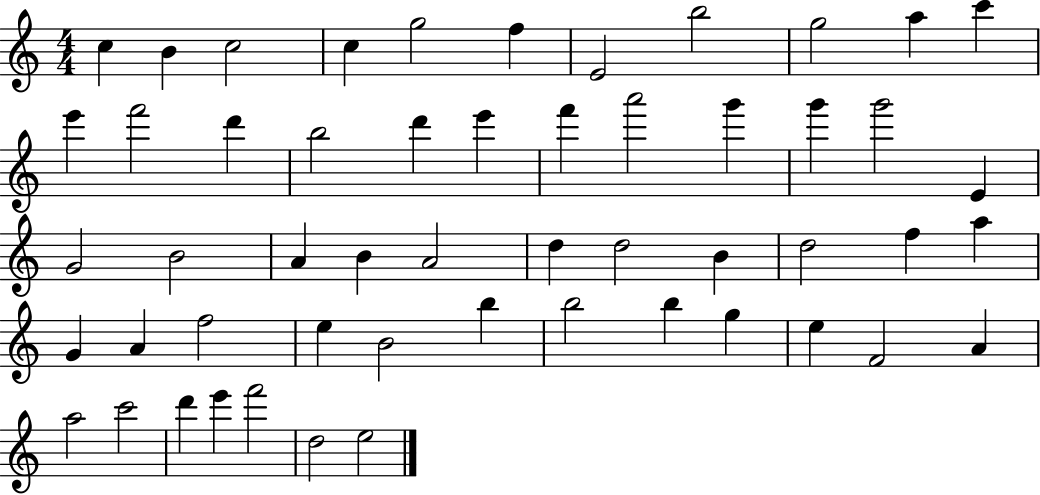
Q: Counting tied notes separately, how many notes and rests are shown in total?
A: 53